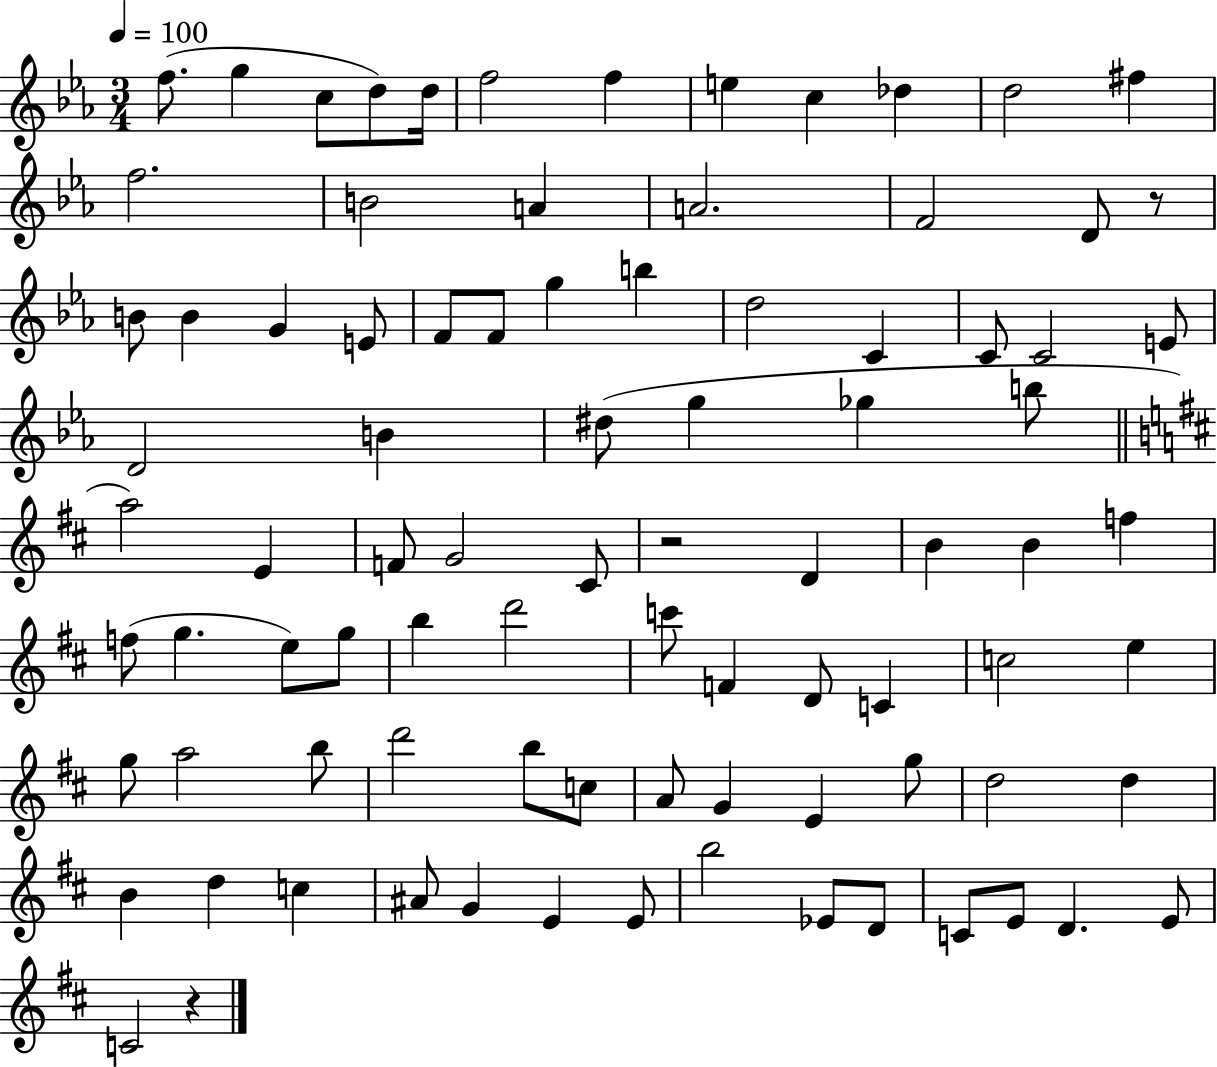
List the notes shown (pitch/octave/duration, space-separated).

F5/e. G5/q C5/e D5/e D5/s F5/h F5/q E5/q C5/q Db5/q D5/h F#5/q F5/h. B4/h A4/q A4/h. F4/h D4/e R/e B4/e B4/q G4/q E4/e F4/e F4/e G5/q B5/q D5/h C4/q C4/e C4/h E4/e D4/h B4/q D#5/e G5/q Gb5/q B5/e A5/h E4/q F4/e G4/h C#4/e R/h D4/q B4/q B4/q F5/q F5/e G5/q. E5/e G5/e B5/q D6/h C6/e F4/q D4/e C4/q C5/h E5/q G5/e A5/h B5/e D6/h B5/e C5/e A4/e G4/q E4/q G5/e D5/h D5/q B4/q D5/q C5/q A#4/e G4/q E4/q E4/e B5/h Eb4/e D4/e C4/e E4/e D4/q. E4/e C4/h R/q